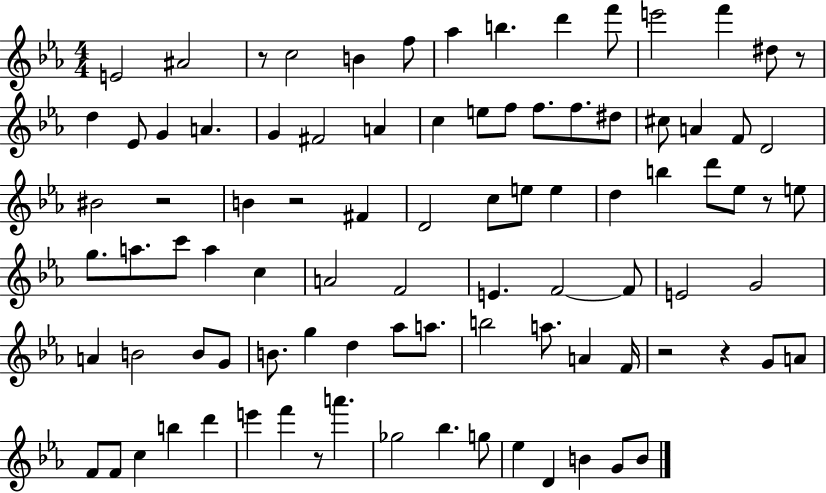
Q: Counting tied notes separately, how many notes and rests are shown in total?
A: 92